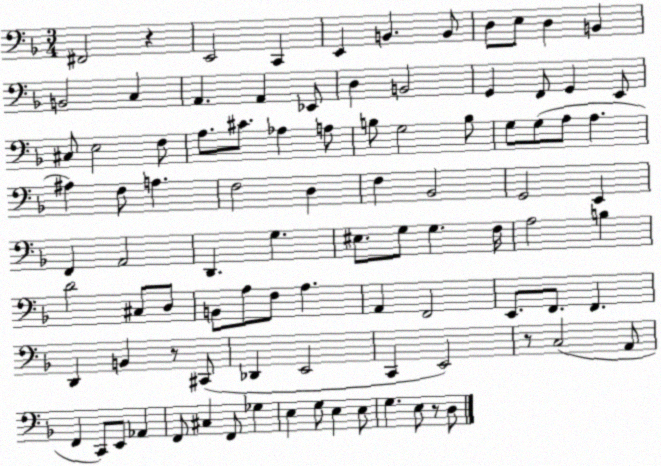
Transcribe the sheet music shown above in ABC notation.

X:1
T:
M:3/4
L:1/8
K:F clef=bass
^F,,4 z2 | E,,4 C,,2 | E,,2 =B,,3 =B,, | D, E, D,2 =B,,2 |
=B,,4 C,2 | A,,3 A,,2 _E,, | D,2 =B,,4 | G,,2 F,, G,,2 E,, |
^C, E,4 F, | A,3/2 ^C3/2 _A,2 =A, | =B, G,4 =B, | G, (G, A, A,3 |
^A,2) F, =A,3 | F,4 D,2 | F,2 B,,4 | G,,4 E,,2 |
F,,2 A,,4 | D,,3 G,3 | ^E,3/2 G, G,3 F,/2 | A,4 =B,2 |
D4 ^C, D, | =B,, A, F, A,3 | A,,2 F,,4 | E,,3/2 F,,3/2 F,,3 |
D,,2 =B,,2 z (^C,, | _D,,2 E,,4 | C,,2 E,,4) | z (C,4 A,, |
F,,2 C,,) E,, _A,,2 | F,, ^C,2 F,, _G,2 | E,2 G, E,2 E, | G,3 E, z D, |]